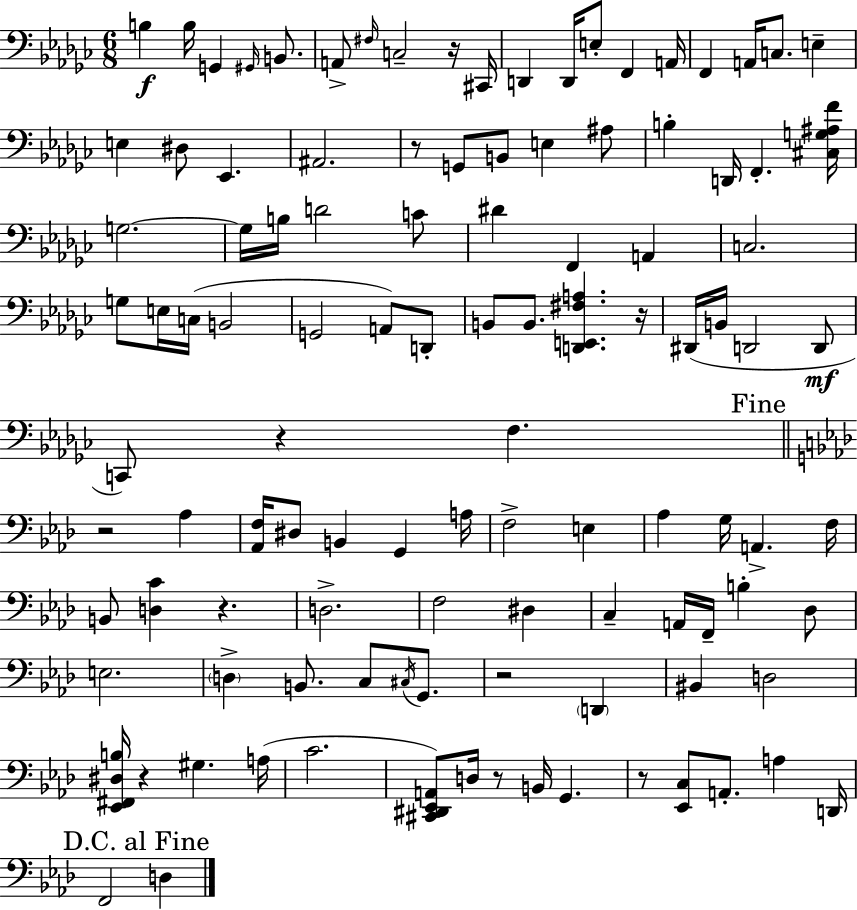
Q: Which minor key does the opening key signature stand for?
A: Eb minor